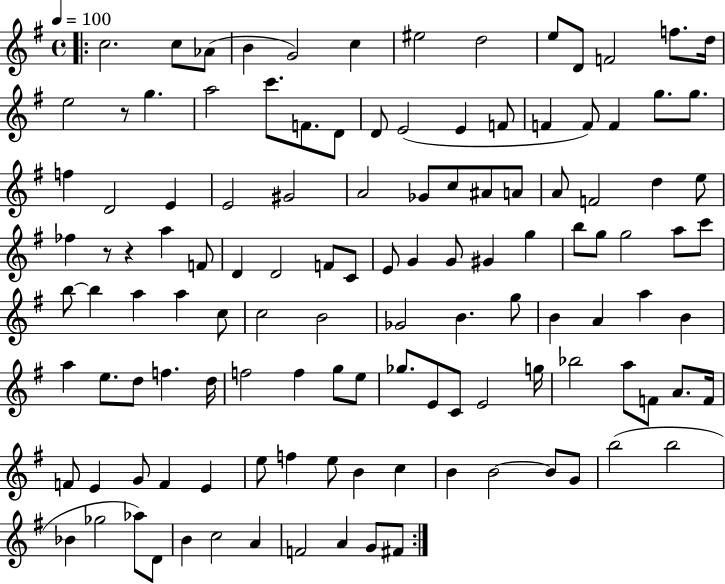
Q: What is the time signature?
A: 4/4